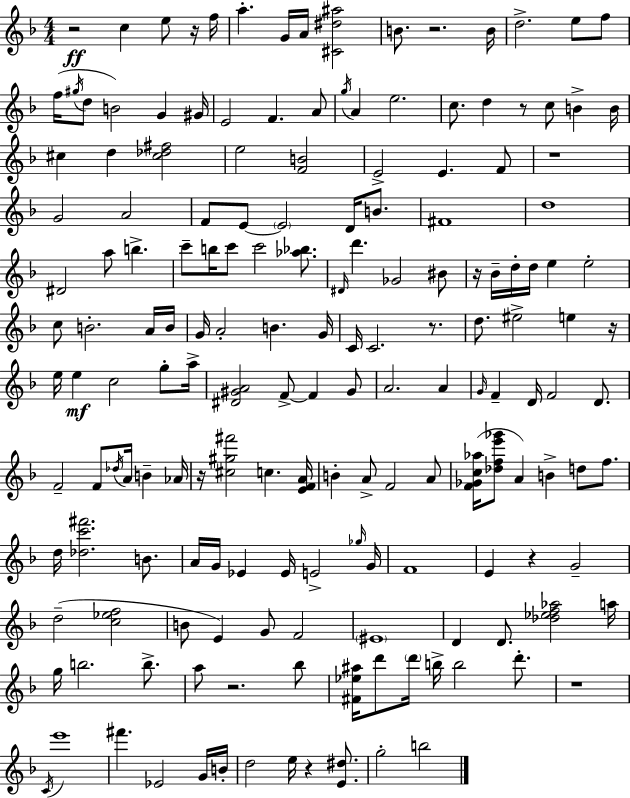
R/h C5/q E5/e R/s F5/s A5/q. G4/s A4/s [C#4,D#5,A#5]/h B4/e. R/h. B4/s D5/h. E5/e F5/e F5/s {G#5/s} D5/e B4/h G4/q G#4/s E4/h F4/q. A4/e {G5/s} A4/q E5/h. C5/e. D5/q R/e C5/e B4/q B4/s C#5/q D5/q [C#5,Db5,F#5]/h E5/h [F4,B4]/h E4/h E4/q. F4/e R/w G4/h A4/h F4/e E4/e E4/h D4/s B4/e. F#4/w D5/w D#4/h A5/e B5/q. C6/e B5/s C6/e C6/h [Ab5,Bb5]/e. {D#4/s} D6/q. Gb4/h B#4/e R/s Bb4/s D5/s D5/s E5/q E5/h C5/e B4/h. A4/s B4/s G4/s A4/h B4/q. G4/s C4/s C4/h. R/e. D5/e. E#5/h E5/q R/s E5/s E5/q C5/h G5/e A5/s [D#4,G#4,A4]/h F4/e F4/q G#4/e A4/h. A4/q {G4/s} F4/q D4/s F4/h D4/e. F4/h F4/e {Db5/s} A4/s B4/q Ab4/s R/s [C#5,G#5,F#6]/h C5/q. [E4,F4,A4]/s B4/q A4/e F4/h A4/e [F4,Gb4,C5,Ab5]/s [Db5,F5,E6,Gb6]/e A4/q B4/q D5/e F5/e. D5/s [Db5,C6,F#6]/h. B4/e. A4/s G4/s Eb4/q Eb4/s E4/h {Gb5/s} G4/s F4/w E4/q R/q G4/h D5/h [C5,Eb5,F5]/h B4/e E4/q G4/e F4/h E#4/w D4/q D4/e. [Db5,Eb5,F5,Ab5]/h A5/s G5/s B5/h. B5/e. A5/e R/h. Bb5/e [F#4,Eb5,A#5]/s D6/e D6/s B5/s B5/h D6/e. R/w {C4/s} E6/w F#6/q. Eb4/h G4/s B4/s D5/h E5/s R/q [E4,D#5]/e. G5/h B5/h